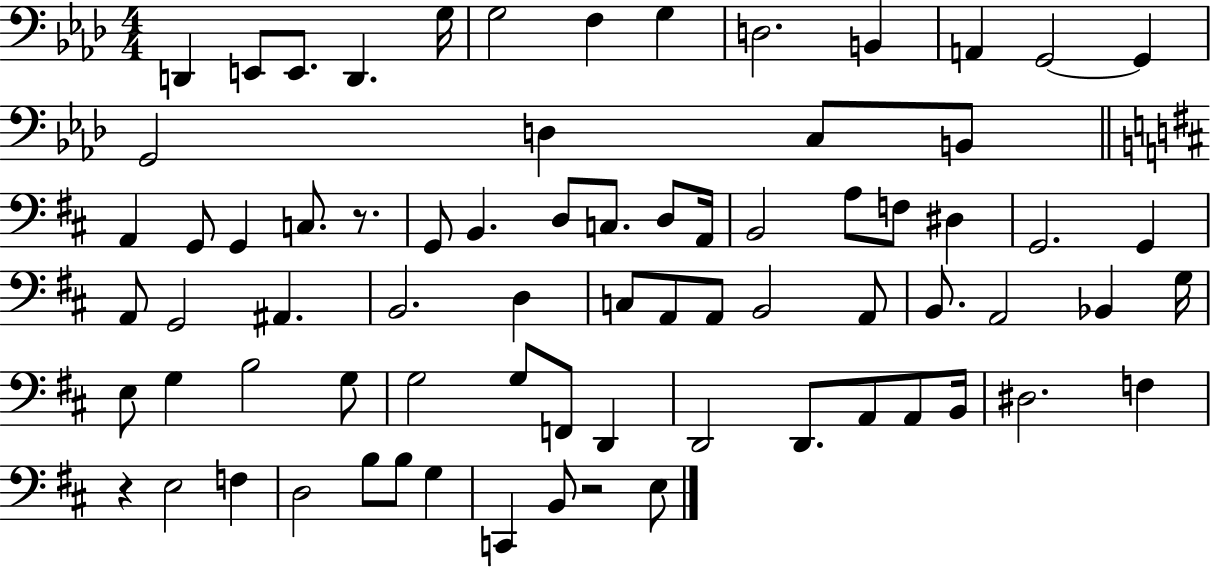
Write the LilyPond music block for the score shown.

{
  \clef bass
  \numericTimeSignature
  \time 4/4
  \key aes \major
  d,4 e,8 e,8. d,4. g16 | g2 f4 g4 | d2. b,4 | a,4 g,2~ g,4 | \break g,2 d4 c8 b,8 | \bar "||" \break \key b \minor a,4 g,8 g,4 c8. r8. | g,8 b,4. d8 c8. d8 a,16 | b,2 a8 f8 dis4 | g,2. g,4 | \break a,8 g,2 ais,4. | b,2. d4 | c8 a,8 a,8 b,2 a,8 | b,8. a,2 bes,4 g16 | \break e8 g4 b2 g8 | g2 g8 f,8 d,4 | d,2 d,8. a,8 a,8 b,16 | dis2. f4 | \break r4 e2 f4 | d2 b8 b8 g4 | c,4 b,8 r2 e8 | \bar "|."
}